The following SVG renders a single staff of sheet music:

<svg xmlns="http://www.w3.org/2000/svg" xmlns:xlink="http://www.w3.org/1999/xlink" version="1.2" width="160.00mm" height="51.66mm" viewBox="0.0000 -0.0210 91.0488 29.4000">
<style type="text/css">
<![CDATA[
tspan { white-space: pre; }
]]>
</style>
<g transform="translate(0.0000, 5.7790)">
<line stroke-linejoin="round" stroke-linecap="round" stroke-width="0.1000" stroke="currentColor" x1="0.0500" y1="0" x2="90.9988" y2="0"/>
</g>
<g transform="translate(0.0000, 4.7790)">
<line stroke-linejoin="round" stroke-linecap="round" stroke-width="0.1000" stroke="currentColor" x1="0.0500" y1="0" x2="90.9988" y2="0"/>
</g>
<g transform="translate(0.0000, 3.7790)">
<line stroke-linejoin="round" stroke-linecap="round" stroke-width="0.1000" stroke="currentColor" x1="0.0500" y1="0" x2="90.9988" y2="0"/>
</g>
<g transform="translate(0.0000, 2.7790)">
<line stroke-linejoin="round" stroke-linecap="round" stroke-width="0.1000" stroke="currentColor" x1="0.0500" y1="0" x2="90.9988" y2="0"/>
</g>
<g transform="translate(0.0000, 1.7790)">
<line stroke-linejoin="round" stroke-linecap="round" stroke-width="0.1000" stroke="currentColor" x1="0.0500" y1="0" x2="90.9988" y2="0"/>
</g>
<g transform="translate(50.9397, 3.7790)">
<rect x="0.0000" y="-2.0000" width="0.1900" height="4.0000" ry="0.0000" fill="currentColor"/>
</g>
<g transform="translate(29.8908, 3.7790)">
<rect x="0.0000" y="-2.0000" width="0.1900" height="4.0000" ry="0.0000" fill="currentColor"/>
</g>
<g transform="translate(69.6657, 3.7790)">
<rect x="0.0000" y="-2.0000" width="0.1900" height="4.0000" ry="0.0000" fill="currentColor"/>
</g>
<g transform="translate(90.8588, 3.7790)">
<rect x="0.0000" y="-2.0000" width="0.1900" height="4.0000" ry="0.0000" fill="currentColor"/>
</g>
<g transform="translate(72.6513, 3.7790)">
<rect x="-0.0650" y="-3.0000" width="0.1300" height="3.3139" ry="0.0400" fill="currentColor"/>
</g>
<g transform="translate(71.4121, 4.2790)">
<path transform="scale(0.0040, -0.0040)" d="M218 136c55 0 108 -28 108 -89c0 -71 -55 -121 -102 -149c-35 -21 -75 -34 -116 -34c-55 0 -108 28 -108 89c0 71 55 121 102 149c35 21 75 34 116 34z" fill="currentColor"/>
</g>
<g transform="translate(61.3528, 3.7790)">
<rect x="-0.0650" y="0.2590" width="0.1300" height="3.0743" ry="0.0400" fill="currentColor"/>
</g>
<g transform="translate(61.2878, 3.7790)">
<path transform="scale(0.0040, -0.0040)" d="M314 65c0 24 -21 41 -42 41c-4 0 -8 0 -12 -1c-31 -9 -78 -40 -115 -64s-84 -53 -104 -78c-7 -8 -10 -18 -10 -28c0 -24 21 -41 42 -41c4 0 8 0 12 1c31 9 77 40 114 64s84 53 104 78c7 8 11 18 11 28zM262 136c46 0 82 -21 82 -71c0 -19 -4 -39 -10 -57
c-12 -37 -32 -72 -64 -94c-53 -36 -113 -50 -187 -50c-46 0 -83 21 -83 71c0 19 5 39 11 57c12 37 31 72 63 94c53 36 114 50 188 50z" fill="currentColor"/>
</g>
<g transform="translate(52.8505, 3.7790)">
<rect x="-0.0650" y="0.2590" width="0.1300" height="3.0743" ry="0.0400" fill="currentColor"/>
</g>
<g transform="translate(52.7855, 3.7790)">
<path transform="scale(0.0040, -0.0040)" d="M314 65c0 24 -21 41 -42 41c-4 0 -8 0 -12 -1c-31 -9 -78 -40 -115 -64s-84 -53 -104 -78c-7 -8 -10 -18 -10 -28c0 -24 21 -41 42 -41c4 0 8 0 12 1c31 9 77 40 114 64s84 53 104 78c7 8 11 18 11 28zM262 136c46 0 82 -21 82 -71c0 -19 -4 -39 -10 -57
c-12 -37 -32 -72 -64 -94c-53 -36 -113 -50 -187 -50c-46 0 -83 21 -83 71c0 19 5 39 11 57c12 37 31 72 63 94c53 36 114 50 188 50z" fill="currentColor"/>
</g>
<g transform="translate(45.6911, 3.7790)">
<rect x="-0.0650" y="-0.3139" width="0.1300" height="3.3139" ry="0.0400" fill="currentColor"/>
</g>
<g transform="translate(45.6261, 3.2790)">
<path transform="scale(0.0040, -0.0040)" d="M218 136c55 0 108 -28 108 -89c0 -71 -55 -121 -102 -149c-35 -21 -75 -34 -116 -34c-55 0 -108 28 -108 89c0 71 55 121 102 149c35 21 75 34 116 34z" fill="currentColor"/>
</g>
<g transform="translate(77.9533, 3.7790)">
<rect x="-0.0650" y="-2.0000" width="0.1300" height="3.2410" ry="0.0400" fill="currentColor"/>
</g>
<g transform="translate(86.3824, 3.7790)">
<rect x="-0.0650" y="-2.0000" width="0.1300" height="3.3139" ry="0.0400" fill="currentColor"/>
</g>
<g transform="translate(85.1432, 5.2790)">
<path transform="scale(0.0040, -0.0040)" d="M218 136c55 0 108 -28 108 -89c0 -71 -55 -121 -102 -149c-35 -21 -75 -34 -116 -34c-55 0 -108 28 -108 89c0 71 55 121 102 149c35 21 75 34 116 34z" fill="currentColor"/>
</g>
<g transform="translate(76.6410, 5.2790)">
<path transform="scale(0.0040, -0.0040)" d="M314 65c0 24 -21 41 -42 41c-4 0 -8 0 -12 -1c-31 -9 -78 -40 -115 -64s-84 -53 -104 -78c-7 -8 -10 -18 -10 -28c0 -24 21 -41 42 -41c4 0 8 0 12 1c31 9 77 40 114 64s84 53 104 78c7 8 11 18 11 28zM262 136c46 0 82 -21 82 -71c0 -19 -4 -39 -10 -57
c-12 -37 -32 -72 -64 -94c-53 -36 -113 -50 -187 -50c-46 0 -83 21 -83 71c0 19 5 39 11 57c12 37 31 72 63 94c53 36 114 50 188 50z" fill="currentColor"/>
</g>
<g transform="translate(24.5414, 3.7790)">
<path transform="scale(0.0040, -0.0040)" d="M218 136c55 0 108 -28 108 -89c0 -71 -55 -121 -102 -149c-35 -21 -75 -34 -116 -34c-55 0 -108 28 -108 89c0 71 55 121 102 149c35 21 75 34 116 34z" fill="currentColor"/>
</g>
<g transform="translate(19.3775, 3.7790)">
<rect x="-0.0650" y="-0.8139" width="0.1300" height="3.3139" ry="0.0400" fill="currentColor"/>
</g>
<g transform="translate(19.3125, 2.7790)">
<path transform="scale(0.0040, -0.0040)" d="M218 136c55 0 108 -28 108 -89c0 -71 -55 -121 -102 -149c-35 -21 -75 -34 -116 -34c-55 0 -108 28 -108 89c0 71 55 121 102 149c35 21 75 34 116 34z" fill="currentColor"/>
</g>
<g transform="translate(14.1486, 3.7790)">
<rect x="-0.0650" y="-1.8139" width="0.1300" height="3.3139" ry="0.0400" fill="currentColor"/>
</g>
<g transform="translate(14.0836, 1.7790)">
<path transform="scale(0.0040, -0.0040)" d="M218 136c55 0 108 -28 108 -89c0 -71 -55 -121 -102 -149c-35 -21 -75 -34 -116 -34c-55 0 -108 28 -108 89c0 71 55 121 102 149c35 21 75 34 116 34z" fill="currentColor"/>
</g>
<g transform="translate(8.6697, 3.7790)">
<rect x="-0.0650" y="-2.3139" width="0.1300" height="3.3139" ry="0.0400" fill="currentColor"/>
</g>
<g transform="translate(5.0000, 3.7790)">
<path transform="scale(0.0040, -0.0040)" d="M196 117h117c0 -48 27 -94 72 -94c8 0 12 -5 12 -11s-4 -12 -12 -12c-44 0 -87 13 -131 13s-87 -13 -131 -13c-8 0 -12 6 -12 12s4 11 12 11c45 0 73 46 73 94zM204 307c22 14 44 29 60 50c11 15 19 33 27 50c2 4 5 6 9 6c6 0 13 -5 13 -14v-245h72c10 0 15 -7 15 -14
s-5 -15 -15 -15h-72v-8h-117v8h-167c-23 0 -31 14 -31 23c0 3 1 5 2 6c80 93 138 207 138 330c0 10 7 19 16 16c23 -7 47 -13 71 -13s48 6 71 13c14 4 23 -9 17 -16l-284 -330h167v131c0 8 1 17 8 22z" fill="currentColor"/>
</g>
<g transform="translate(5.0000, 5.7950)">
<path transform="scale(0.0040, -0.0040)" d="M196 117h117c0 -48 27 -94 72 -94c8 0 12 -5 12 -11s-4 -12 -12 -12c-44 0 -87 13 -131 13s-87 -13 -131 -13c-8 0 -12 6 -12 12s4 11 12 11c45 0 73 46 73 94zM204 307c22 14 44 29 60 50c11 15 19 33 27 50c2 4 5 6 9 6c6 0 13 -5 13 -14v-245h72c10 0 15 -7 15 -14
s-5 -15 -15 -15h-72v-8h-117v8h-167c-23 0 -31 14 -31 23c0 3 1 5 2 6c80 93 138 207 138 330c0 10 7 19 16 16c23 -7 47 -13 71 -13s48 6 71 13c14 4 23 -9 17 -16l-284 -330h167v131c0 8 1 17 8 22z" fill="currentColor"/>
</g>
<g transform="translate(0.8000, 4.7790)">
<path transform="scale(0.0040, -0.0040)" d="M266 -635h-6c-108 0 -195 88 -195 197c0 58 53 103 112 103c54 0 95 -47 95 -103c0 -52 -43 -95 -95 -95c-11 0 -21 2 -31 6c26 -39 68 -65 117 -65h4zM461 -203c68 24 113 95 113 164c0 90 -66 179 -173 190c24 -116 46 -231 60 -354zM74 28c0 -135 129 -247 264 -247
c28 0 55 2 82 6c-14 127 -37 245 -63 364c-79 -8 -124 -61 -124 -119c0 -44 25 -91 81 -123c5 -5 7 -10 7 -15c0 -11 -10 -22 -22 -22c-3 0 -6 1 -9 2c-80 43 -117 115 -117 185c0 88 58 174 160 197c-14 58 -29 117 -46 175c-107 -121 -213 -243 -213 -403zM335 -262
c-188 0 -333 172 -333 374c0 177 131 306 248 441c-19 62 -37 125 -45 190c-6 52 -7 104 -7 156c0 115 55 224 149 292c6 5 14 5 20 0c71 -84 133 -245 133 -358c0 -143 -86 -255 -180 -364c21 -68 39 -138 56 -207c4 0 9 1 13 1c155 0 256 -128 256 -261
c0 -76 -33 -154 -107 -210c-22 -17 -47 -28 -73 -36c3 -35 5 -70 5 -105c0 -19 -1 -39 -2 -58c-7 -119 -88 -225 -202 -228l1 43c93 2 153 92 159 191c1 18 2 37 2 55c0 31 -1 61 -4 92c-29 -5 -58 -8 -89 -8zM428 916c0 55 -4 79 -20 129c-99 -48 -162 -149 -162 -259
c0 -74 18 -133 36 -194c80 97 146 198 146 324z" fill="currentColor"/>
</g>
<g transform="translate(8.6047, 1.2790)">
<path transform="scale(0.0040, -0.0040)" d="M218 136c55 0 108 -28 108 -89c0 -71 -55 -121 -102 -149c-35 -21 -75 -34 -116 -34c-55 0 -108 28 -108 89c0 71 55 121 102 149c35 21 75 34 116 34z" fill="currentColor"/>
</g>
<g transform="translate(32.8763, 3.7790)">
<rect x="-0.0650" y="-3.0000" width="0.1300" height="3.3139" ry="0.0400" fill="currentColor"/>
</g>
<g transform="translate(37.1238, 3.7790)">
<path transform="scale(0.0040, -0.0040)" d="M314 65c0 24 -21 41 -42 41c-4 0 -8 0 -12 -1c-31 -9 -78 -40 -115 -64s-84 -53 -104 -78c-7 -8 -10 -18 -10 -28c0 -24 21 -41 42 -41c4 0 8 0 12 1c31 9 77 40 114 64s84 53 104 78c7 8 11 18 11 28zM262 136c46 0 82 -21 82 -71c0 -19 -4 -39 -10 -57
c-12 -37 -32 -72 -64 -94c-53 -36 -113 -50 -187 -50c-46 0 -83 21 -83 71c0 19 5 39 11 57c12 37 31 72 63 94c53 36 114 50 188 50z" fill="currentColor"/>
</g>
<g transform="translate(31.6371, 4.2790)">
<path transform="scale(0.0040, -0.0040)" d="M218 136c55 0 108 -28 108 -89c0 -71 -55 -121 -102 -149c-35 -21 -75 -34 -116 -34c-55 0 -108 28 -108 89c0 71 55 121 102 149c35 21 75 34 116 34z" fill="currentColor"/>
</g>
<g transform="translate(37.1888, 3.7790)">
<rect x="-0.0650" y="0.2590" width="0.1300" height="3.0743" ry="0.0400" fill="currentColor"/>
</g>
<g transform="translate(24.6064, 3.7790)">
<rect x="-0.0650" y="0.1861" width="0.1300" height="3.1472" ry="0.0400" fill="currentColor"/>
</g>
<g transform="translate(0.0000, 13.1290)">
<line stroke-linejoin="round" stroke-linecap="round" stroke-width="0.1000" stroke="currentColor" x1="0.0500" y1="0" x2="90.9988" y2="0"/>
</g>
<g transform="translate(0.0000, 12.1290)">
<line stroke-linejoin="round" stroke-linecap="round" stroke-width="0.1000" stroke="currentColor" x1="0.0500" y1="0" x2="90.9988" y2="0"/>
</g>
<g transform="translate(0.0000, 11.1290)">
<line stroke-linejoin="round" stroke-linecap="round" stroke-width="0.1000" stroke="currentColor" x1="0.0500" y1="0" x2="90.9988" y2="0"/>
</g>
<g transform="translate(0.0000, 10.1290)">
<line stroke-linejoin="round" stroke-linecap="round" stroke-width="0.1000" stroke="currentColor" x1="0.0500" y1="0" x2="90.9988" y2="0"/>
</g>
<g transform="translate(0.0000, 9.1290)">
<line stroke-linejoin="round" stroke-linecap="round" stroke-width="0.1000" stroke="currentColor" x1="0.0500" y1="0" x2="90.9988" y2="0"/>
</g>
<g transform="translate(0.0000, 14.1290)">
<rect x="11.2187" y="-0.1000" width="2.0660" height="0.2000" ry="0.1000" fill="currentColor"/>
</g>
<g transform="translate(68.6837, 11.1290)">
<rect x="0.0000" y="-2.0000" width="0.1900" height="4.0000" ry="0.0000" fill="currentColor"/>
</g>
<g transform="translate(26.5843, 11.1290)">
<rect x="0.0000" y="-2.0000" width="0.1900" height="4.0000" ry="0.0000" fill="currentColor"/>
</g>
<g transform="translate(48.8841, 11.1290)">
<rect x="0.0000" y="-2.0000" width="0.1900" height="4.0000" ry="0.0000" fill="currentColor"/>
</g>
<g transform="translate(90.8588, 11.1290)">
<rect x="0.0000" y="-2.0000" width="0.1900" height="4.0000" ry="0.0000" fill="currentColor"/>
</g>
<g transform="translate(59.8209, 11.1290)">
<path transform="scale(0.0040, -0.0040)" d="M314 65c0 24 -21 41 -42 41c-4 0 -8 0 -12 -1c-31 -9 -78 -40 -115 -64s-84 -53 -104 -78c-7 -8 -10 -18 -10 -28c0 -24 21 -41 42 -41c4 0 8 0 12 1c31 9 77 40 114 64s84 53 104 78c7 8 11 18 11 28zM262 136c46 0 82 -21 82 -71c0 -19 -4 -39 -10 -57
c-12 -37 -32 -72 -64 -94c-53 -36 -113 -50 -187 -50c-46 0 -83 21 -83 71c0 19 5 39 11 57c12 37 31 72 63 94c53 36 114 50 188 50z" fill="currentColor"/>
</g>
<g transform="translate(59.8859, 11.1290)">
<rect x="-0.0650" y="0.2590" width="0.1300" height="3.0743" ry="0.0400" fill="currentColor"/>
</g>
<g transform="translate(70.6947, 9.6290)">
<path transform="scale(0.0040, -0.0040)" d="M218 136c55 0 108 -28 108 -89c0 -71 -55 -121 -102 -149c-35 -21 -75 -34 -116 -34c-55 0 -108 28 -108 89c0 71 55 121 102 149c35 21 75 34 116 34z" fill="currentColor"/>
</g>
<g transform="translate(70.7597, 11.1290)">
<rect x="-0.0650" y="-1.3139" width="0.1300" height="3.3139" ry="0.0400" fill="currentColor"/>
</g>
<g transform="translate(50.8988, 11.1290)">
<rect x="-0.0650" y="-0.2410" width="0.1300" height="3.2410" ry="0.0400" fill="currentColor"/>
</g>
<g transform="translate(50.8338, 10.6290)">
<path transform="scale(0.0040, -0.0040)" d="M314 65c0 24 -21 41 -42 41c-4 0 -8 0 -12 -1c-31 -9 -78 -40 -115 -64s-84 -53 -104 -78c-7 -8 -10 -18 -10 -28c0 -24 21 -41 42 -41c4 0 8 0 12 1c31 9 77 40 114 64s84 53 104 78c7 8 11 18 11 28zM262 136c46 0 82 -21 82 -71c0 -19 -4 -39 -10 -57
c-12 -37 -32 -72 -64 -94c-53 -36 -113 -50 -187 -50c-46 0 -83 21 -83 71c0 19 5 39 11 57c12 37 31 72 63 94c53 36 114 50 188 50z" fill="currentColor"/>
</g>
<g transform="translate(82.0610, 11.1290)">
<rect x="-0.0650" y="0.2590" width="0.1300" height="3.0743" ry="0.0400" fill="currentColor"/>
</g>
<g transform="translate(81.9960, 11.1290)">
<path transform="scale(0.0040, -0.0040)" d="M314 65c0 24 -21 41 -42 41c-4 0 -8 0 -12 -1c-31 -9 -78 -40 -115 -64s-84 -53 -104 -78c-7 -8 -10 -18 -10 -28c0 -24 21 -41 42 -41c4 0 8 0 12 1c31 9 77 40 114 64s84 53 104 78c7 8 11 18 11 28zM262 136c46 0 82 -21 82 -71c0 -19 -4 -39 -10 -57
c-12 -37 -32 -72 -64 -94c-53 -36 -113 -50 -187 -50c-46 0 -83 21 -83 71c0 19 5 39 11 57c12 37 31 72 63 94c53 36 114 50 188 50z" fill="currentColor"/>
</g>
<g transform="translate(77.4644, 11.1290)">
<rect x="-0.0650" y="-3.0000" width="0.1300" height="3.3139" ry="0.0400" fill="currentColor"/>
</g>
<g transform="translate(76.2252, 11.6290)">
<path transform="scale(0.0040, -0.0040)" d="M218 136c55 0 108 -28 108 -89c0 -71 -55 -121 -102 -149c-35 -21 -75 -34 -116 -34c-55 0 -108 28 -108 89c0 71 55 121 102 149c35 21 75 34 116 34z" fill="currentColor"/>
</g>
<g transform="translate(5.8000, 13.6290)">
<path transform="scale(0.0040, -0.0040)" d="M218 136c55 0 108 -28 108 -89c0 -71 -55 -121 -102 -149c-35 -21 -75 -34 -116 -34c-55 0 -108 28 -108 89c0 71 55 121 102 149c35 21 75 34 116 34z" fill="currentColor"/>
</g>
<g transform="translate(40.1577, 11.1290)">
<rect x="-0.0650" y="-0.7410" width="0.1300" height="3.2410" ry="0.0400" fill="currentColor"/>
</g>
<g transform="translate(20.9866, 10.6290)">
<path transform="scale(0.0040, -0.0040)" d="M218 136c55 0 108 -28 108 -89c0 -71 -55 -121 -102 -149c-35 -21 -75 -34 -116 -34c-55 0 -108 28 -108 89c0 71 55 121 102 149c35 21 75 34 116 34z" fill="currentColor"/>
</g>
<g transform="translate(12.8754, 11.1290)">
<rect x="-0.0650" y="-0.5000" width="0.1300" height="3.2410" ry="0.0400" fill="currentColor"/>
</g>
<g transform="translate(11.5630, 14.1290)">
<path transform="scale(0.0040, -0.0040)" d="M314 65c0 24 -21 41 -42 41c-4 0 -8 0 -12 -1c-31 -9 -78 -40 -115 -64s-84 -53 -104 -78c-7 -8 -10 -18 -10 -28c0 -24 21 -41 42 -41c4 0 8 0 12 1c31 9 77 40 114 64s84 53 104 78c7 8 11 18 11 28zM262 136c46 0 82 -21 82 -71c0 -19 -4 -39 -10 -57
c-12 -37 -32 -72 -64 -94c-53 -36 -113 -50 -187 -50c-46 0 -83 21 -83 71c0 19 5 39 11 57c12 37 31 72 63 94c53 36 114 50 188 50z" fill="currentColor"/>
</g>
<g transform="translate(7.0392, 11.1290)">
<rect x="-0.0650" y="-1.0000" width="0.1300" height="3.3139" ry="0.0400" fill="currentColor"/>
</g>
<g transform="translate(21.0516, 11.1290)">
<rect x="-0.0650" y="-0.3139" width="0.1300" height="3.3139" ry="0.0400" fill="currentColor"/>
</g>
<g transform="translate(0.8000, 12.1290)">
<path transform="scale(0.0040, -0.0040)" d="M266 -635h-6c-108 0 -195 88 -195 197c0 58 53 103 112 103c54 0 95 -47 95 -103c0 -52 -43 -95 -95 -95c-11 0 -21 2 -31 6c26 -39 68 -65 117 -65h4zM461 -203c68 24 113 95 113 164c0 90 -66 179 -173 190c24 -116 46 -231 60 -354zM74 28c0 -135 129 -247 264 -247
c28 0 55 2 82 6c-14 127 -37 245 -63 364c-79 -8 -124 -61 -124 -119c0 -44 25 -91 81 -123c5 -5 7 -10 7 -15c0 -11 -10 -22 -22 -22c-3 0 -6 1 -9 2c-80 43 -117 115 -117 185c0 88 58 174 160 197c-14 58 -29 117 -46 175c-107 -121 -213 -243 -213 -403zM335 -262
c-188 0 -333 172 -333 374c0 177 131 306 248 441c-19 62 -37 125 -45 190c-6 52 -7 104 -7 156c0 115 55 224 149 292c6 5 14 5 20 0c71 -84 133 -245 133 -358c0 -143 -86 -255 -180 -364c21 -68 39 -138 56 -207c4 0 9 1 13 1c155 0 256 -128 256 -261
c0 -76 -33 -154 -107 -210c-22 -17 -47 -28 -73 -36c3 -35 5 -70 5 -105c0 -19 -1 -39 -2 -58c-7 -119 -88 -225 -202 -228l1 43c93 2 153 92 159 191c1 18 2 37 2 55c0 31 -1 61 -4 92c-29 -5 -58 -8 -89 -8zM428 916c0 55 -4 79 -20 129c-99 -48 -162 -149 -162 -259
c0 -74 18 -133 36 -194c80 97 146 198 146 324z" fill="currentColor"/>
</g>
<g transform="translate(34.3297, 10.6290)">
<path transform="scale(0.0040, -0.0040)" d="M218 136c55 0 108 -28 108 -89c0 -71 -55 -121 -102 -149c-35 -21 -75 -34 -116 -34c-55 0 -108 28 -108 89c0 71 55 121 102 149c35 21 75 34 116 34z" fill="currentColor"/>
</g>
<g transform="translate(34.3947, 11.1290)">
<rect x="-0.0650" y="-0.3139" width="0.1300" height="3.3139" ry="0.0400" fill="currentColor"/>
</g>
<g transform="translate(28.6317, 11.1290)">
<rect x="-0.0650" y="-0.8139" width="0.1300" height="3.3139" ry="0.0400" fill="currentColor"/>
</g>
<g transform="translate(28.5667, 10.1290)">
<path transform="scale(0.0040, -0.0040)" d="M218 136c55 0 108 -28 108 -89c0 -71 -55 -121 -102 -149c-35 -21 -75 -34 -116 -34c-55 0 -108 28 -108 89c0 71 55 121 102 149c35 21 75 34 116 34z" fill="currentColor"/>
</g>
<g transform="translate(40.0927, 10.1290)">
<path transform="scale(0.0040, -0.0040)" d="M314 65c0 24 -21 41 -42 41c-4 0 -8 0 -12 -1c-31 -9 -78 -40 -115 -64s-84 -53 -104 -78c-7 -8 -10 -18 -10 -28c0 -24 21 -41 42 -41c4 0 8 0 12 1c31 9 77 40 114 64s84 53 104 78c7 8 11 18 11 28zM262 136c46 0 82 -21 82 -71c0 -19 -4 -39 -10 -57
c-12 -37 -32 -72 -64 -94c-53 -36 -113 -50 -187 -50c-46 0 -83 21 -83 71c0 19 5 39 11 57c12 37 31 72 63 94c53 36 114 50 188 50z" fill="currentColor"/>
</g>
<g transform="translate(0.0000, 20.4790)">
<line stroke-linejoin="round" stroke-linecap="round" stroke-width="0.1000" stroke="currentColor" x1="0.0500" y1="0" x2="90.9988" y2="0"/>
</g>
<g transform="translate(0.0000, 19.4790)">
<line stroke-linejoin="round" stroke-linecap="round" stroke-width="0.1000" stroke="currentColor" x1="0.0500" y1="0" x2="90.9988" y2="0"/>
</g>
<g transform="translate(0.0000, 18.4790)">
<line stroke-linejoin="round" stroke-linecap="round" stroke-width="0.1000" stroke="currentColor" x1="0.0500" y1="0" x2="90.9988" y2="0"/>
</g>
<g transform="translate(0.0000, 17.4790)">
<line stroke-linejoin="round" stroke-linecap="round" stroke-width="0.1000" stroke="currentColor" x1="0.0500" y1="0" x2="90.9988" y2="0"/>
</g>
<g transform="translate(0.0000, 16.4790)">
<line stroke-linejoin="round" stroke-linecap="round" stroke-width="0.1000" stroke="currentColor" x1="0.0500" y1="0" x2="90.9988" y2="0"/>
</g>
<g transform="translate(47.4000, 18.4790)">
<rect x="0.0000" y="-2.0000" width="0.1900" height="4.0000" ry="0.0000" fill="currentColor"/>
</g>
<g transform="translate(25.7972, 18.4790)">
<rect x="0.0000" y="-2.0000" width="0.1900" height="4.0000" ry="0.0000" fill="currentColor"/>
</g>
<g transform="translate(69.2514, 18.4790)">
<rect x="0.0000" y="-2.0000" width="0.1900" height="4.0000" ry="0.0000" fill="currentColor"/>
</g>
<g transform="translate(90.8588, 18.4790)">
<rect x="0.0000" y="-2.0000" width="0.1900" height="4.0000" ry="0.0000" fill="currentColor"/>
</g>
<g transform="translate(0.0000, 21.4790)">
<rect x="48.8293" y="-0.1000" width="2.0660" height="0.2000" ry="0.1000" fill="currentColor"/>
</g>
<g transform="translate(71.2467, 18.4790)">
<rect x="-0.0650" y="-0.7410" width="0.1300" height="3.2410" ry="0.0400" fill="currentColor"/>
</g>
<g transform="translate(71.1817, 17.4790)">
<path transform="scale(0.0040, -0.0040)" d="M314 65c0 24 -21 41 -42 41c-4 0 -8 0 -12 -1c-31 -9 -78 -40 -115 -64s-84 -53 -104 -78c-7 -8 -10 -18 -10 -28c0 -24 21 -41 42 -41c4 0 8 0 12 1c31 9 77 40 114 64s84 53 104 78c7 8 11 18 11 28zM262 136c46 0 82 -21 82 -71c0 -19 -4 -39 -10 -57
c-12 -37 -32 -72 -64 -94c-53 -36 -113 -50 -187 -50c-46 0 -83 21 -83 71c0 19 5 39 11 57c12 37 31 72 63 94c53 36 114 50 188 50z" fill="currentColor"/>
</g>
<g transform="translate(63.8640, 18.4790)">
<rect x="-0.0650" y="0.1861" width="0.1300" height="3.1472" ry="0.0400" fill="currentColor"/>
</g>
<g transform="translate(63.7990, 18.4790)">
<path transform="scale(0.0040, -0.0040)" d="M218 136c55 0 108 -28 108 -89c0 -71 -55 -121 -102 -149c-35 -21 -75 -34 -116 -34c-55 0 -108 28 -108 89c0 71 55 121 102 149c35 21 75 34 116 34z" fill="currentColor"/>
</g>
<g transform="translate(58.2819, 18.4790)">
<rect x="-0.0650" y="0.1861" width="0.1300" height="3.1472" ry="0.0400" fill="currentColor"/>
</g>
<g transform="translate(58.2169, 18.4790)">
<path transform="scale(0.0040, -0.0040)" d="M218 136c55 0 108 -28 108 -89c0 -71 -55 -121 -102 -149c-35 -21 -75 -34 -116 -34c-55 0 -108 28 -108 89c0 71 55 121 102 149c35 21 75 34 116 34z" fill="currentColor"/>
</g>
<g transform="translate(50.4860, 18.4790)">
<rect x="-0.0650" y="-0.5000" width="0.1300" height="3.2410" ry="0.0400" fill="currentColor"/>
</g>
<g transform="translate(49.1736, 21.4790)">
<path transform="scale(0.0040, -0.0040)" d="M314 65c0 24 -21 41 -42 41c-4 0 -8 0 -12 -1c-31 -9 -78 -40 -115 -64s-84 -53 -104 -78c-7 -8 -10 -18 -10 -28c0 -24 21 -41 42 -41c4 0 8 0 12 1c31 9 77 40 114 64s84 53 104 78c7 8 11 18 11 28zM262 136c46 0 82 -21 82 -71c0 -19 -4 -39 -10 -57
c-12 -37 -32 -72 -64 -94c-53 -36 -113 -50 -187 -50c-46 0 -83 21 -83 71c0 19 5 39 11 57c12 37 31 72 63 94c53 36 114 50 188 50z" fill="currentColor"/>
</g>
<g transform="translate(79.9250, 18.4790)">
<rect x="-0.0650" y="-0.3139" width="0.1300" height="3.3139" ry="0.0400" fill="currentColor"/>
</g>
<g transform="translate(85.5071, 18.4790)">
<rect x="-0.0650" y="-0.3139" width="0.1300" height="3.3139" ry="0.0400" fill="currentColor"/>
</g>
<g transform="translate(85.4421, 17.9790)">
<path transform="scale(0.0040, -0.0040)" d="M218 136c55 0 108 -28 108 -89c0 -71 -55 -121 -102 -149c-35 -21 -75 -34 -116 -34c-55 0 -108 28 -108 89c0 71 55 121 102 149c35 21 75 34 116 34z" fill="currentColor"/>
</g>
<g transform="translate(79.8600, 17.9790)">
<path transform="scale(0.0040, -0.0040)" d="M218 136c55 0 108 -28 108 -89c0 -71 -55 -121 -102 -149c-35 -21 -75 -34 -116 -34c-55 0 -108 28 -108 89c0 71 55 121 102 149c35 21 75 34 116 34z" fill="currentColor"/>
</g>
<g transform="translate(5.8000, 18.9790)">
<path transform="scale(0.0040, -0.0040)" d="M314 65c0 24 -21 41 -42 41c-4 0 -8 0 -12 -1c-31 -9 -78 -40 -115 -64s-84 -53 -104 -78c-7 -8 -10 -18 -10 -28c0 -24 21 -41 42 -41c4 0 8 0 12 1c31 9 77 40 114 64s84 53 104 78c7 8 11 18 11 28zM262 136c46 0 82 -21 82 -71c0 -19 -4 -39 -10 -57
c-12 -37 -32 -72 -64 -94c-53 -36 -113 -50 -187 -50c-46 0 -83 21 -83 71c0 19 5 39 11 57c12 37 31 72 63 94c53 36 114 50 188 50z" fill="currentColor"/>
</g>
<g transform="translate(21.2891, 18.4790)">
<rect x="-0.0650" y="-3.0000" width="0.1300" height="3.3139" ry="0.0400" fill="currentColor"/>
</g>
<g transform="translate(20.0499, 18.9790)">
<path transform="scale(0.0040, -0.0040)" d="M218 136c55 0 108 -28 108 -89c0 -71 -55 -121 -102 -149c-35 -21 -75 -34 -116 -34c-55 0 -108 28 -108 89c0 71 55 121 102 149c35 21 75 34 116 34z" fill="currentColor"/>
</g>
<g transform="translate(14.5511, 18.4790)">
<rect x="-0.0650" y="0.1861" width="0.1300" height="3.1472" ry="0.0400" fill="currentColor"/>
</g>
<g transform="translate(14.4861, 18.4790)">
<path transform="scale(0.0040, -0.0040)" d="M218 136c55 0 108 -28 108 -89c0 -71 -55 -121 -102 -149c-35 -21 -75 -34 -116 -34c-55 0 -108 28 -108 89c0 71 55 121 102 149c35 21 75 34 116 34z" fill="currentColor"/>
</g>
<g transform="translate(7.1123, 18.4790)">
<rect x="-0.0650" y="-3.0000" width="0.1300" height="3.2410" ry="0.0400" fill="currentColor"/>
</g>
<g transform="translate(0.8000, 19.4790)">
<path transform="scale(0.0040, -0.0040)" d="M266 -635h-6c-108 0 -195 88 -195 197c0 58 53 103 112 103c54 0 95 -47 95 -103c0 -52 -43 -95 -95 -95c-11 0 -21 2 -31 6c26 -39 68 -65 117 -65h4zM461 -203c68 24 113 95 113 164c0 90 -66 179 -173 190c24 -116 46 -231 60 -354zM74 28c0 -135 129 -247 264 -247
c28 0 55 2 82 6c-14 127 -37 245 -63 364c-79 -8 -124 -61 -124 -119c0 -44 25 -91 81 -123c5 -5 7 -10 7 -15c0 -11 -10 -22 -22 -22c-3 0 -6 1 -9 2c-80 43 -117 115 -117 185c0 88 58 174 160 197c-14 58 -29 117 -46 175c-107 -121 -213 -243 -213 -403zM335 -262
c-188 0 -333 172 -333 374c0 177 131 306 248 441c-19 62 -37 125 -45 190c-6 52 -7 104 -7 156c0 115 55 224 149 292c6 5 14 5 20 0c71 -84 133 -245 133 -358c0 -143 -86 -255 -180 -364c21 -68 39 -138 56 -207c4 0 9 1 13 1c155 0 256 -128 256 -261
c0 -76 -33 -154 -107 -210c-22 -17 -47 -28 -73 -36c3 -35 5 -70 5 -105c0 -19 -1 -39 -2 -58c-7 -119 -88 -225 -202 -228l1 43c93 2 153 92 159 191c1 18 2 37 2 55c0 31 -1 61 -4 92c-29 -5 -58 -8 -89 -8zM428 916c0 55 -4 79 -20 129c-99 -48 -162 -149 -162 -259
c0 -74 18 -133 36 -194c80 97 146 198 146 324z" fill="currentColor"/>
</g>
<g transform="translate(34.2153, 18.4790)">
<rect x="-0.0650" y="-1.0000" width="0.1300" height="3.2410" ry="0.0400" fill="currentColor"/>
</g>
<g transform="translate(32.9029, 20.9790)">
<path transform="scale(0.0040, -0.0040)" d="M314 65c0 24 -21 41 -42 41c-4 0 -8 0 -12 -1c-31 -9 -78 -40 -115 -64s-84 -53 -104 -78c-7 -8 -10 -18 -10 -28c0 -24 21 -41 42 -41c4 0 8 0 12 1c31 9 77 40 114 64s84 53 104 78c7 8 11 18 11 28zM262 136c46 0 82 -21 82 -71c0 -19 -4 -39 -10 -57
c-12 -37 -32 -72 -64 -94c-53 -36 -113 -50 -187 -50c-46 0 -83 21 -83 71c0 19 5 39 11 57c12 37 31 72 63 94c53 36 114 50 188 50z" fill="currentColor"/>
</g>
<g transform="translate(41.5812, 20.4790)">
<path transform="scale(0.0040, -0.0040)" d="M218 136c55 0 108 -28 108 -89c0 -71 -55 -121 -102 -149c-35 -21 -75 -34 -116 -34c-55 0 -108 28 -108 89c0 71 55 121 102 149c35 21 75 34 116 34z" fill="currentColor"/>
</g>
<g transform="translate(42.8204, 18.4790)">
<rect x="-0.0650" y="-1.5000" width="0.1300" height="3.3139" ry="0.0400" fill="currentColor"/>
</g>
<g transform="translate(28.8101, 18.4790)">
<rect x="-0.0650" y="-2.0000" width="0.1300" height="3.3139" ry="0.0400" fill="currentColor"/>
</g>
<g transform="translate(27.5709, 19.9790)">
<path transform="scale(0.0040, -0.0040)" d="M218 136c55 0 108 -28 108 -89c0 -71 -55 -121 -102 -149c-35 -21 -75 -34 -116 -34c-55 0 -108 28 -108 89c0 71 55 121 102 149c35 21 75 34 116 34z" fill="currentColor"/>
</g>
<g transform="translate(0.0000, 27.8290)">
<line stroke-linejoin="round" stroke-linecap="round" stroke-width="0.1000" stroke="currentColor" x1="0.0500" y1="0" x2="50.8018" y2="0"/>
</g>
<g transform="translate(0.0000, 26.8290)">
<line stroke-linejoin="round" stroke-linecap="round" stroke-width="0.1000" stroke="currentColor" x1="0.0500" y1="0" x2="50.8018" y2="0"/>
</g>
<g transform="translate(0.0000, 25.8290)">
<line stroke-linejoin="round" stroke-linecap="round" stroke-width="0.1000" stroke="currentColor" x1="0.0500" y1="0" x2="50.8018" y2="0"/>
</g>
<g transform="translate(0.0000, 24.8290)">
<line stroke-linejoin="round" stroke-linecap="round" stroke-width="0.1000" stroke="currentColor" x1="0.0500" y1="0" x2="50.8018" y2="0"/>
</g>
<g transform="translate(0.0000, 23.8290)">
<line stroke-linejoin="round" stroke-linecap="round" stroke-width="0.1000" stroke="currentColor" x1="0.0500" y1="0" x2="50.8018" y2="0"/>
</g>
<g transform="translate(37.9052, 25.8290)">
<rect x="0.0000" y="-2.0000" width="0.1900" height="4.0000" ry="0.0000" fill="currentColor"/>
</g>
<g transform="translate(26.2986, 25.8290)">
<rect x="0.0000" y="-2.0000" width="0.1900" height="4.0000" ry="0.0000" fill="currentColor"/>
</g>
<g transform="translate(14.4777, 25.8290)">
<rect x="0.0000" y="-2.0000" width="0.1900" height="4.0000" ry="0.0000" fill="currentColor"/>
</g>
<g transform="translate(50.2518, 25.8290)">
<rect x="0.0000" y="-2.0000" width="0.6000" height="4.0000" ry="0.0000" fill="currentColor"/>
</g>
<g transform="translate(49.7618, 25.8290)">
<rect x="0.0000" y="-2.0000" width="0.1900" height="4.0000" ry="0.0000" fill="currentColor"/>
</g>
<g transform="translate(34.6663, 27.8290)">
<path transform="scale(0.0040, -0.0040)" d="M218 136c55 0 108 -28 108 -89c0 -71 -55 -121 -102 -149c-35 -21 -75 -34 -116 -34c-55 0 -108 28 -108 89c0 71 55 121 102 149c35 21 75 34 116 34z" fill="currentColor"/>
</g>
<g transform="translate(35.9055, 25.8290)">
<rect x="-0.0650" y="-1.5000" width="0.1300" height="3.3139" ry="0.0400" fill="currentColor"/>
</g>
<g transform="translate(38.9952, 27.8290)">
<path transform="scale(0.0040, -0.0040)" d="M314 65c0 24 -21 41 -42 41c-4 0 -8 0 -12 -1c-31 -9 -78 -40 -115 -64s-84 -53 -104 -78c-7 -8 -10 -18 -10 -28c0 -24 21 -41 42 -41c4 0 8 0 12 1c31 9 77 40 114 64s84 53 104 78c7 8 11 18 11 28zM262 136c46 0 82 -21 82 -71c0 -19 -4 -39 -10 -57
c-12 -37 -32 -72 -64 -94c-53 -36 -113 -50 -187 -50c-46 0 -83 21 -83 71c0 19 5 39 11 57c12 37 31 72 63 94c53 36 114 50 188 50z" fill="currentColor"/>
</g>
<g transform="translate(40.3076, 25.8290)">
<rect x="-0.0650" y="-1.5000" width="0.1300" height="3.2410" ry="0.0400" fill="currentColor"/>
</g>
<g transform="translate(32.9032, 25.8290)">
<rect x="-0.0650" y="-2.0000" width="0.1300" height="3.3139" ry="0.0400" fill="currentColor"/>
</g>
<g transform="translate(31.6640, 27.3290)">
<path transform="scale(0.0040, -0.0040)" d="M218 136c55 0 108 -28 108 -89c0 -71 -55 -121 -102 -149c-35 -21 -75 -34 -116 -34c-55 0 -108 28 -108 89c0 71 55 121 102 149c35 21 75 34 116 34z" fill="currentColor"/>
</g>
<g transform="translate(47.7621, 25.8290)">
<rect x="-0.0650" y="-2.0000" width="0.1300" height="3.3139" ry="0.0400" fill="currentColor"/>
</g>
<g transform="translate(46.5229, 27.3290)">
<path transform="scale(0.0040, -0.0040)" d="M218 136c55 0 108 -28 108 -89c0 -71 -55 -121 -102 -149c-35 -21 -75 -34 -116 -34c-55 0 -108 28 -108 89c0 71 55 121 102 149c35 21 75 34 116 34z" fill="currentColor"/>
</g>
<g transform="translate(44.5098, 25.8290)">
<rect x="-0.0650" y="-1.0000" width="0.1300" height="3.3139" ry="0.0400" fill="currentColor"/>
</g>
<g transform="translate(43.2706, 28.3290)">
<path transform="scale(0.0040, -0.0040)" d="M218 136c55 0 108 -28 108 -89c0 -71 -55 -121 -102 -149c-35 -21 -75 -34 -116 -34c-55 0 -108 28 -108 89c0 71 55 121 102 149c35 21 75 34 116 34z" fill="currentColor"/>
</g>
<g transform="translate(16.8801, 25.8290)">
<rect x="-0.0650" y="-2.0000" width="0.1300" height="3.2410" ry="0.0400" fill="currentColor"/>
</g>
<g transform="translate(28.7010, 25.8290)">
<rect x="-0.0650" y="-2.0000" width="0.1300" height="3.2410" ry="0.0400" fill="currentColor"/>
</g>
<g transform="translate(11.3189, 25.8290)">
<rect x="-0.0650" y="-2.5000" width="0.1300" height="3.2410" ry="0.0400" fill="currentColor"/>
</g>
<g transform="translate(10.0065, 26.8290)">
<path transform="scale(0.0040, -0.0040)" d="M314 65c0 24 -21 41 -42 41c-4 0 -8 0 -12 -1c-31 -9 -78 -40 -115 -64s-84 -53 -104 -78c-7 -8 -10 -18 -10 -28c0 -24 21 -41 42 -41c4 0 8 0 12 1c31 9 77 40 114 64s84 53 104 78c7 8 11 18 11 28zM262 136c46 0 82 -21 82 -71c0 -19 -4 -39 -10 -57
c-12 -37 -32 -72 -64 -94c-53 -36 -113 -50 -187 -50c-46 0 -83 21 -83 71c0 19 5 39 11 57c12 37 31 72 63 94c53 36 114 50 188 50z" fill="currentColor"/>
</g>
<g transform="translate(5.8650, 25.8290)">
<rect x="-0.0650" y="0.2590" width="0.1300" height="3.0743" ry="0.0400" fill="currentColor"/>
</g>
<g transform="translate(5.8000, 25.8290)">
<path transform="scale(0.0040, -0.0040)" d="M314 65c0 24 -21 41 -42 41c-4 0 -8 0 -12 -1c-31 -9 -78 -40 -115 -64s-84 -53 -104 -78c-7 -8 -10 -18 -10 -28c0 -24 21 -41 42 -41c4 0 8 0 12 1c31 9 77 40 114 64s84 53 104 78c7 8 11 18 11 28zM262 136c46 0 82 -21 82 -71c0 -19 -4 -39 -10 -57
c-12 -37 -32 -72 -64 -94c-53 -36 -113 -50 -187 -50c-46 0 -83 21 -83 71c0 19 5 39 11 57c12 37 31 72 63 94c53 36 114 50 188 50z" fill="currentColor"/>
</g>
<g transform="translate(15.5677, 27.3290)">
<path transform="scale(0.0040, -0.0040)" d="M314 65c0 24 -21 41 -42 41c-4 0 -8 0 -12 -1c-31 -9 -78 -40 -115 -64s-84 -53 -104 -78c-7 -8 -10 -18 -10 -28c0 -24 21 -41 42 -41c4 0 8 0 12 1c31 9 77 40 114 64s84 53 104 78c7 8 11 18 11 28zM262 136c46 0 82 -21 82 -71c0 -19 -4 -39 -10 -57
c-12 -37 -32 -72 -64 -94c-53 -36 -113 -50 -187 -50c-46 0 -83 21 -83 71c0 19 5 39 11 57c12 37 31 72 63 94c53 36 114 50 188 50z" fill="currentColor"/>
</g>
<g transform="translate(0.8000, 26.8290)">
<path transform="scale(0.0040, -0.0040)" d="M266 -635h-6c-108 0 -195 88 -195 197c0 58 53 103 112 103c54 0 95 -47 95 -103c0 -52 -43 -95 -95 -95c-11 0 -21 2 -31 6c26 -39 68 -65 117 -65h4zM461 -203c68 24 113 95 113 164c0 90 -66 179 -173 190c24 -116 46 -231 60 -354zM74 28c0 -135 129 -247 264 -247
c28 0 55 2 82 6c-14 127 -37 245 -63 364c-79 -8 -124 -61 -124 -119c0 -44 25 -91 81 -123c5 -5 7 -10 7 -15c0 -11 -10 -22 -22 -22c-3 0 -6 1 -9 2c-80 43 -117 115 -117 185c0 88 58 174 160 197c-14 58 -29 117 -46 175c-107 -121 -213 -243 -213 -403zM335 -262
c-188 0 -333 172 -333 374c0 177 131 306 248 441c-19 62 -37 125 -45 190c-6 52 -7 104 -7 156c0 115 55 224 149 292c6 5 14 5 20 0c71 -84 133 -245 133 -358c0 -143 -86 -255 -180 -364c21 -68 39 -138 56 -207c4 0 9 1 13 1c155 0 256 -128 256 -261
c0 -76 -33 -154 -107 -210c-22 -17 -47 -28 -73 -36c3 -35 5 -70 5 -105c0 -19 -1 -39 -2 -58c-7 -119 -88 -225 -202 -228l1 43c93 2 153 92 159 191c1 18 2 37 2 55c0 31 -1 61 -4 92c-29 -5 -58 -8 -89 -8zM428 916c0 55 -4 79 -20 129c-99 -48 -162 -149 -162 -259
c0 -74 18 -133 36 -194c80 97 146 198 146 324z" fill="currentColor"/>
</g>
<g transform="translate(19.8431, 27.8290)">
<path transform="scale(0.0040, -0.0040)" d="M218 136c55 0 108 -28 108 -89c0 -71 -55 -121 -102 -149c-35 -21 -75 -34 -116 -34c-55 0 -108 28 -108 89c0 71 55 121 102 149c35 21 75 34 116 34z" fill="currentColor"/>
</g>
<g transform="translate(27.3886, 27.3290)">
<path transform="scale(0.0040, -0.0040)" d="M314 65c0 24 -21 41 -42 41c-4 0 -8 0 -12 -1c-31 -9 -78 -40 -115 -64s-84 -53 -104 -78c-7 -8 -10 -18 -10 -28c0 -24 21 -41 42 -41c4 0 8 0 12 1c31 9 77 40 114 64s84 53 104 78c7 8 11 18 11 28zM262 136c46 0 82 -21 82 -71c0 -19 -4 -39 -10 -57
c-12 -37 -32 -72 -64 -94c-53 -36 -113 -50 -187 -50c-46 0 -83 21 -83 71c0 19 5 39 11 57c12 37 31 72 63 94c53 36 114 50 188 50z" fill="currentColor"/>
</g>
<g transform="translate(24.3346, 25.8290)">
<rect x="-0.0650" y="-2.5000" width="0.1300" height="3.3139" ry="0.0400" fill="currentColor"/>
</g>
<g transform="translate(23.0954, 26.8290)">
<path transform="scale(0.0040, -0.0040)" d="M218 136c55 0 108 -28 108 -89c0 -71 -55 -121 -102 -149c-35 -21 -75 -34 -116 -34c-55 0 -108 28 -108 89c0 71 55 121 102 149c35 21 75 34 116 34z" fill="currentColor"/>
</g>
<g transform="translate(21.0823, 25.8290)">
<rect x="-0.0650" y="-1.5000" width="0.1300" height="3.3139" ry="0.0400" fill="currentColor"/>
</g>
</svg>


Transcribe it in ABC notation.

X:1
T:
M:4/4
L:1/8
K:C
g2 f2 d2 B2 | A2 B4 c2 | B4 B4 | A2 F4 F2 |
D2 C4 c2 | d2 c2 d4 | c4 B4 | e2 A2 B4 |
A4 B2 A2 | F2 D4 E2 | C4 B2 B2 | d4 c2 c2 |
B4 G4 | F4 E2 G2 | F4 F2 E2 | E4 D2 F2 |]